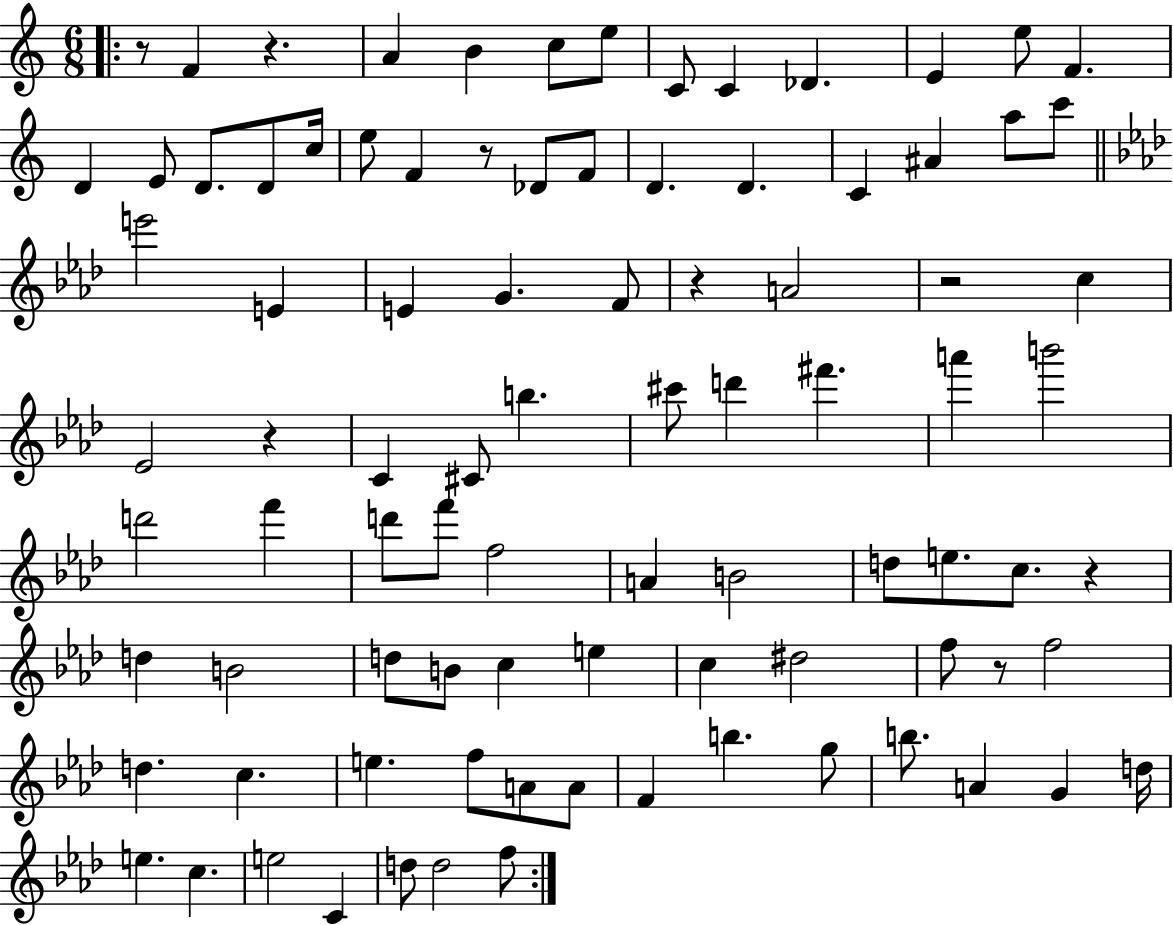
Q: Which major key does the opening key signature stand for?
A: C major